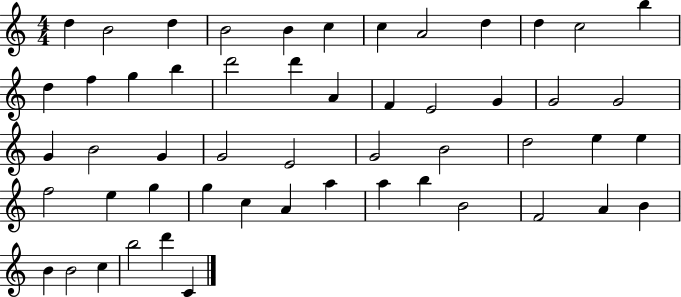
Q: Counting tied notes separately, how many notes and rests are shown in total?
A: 53